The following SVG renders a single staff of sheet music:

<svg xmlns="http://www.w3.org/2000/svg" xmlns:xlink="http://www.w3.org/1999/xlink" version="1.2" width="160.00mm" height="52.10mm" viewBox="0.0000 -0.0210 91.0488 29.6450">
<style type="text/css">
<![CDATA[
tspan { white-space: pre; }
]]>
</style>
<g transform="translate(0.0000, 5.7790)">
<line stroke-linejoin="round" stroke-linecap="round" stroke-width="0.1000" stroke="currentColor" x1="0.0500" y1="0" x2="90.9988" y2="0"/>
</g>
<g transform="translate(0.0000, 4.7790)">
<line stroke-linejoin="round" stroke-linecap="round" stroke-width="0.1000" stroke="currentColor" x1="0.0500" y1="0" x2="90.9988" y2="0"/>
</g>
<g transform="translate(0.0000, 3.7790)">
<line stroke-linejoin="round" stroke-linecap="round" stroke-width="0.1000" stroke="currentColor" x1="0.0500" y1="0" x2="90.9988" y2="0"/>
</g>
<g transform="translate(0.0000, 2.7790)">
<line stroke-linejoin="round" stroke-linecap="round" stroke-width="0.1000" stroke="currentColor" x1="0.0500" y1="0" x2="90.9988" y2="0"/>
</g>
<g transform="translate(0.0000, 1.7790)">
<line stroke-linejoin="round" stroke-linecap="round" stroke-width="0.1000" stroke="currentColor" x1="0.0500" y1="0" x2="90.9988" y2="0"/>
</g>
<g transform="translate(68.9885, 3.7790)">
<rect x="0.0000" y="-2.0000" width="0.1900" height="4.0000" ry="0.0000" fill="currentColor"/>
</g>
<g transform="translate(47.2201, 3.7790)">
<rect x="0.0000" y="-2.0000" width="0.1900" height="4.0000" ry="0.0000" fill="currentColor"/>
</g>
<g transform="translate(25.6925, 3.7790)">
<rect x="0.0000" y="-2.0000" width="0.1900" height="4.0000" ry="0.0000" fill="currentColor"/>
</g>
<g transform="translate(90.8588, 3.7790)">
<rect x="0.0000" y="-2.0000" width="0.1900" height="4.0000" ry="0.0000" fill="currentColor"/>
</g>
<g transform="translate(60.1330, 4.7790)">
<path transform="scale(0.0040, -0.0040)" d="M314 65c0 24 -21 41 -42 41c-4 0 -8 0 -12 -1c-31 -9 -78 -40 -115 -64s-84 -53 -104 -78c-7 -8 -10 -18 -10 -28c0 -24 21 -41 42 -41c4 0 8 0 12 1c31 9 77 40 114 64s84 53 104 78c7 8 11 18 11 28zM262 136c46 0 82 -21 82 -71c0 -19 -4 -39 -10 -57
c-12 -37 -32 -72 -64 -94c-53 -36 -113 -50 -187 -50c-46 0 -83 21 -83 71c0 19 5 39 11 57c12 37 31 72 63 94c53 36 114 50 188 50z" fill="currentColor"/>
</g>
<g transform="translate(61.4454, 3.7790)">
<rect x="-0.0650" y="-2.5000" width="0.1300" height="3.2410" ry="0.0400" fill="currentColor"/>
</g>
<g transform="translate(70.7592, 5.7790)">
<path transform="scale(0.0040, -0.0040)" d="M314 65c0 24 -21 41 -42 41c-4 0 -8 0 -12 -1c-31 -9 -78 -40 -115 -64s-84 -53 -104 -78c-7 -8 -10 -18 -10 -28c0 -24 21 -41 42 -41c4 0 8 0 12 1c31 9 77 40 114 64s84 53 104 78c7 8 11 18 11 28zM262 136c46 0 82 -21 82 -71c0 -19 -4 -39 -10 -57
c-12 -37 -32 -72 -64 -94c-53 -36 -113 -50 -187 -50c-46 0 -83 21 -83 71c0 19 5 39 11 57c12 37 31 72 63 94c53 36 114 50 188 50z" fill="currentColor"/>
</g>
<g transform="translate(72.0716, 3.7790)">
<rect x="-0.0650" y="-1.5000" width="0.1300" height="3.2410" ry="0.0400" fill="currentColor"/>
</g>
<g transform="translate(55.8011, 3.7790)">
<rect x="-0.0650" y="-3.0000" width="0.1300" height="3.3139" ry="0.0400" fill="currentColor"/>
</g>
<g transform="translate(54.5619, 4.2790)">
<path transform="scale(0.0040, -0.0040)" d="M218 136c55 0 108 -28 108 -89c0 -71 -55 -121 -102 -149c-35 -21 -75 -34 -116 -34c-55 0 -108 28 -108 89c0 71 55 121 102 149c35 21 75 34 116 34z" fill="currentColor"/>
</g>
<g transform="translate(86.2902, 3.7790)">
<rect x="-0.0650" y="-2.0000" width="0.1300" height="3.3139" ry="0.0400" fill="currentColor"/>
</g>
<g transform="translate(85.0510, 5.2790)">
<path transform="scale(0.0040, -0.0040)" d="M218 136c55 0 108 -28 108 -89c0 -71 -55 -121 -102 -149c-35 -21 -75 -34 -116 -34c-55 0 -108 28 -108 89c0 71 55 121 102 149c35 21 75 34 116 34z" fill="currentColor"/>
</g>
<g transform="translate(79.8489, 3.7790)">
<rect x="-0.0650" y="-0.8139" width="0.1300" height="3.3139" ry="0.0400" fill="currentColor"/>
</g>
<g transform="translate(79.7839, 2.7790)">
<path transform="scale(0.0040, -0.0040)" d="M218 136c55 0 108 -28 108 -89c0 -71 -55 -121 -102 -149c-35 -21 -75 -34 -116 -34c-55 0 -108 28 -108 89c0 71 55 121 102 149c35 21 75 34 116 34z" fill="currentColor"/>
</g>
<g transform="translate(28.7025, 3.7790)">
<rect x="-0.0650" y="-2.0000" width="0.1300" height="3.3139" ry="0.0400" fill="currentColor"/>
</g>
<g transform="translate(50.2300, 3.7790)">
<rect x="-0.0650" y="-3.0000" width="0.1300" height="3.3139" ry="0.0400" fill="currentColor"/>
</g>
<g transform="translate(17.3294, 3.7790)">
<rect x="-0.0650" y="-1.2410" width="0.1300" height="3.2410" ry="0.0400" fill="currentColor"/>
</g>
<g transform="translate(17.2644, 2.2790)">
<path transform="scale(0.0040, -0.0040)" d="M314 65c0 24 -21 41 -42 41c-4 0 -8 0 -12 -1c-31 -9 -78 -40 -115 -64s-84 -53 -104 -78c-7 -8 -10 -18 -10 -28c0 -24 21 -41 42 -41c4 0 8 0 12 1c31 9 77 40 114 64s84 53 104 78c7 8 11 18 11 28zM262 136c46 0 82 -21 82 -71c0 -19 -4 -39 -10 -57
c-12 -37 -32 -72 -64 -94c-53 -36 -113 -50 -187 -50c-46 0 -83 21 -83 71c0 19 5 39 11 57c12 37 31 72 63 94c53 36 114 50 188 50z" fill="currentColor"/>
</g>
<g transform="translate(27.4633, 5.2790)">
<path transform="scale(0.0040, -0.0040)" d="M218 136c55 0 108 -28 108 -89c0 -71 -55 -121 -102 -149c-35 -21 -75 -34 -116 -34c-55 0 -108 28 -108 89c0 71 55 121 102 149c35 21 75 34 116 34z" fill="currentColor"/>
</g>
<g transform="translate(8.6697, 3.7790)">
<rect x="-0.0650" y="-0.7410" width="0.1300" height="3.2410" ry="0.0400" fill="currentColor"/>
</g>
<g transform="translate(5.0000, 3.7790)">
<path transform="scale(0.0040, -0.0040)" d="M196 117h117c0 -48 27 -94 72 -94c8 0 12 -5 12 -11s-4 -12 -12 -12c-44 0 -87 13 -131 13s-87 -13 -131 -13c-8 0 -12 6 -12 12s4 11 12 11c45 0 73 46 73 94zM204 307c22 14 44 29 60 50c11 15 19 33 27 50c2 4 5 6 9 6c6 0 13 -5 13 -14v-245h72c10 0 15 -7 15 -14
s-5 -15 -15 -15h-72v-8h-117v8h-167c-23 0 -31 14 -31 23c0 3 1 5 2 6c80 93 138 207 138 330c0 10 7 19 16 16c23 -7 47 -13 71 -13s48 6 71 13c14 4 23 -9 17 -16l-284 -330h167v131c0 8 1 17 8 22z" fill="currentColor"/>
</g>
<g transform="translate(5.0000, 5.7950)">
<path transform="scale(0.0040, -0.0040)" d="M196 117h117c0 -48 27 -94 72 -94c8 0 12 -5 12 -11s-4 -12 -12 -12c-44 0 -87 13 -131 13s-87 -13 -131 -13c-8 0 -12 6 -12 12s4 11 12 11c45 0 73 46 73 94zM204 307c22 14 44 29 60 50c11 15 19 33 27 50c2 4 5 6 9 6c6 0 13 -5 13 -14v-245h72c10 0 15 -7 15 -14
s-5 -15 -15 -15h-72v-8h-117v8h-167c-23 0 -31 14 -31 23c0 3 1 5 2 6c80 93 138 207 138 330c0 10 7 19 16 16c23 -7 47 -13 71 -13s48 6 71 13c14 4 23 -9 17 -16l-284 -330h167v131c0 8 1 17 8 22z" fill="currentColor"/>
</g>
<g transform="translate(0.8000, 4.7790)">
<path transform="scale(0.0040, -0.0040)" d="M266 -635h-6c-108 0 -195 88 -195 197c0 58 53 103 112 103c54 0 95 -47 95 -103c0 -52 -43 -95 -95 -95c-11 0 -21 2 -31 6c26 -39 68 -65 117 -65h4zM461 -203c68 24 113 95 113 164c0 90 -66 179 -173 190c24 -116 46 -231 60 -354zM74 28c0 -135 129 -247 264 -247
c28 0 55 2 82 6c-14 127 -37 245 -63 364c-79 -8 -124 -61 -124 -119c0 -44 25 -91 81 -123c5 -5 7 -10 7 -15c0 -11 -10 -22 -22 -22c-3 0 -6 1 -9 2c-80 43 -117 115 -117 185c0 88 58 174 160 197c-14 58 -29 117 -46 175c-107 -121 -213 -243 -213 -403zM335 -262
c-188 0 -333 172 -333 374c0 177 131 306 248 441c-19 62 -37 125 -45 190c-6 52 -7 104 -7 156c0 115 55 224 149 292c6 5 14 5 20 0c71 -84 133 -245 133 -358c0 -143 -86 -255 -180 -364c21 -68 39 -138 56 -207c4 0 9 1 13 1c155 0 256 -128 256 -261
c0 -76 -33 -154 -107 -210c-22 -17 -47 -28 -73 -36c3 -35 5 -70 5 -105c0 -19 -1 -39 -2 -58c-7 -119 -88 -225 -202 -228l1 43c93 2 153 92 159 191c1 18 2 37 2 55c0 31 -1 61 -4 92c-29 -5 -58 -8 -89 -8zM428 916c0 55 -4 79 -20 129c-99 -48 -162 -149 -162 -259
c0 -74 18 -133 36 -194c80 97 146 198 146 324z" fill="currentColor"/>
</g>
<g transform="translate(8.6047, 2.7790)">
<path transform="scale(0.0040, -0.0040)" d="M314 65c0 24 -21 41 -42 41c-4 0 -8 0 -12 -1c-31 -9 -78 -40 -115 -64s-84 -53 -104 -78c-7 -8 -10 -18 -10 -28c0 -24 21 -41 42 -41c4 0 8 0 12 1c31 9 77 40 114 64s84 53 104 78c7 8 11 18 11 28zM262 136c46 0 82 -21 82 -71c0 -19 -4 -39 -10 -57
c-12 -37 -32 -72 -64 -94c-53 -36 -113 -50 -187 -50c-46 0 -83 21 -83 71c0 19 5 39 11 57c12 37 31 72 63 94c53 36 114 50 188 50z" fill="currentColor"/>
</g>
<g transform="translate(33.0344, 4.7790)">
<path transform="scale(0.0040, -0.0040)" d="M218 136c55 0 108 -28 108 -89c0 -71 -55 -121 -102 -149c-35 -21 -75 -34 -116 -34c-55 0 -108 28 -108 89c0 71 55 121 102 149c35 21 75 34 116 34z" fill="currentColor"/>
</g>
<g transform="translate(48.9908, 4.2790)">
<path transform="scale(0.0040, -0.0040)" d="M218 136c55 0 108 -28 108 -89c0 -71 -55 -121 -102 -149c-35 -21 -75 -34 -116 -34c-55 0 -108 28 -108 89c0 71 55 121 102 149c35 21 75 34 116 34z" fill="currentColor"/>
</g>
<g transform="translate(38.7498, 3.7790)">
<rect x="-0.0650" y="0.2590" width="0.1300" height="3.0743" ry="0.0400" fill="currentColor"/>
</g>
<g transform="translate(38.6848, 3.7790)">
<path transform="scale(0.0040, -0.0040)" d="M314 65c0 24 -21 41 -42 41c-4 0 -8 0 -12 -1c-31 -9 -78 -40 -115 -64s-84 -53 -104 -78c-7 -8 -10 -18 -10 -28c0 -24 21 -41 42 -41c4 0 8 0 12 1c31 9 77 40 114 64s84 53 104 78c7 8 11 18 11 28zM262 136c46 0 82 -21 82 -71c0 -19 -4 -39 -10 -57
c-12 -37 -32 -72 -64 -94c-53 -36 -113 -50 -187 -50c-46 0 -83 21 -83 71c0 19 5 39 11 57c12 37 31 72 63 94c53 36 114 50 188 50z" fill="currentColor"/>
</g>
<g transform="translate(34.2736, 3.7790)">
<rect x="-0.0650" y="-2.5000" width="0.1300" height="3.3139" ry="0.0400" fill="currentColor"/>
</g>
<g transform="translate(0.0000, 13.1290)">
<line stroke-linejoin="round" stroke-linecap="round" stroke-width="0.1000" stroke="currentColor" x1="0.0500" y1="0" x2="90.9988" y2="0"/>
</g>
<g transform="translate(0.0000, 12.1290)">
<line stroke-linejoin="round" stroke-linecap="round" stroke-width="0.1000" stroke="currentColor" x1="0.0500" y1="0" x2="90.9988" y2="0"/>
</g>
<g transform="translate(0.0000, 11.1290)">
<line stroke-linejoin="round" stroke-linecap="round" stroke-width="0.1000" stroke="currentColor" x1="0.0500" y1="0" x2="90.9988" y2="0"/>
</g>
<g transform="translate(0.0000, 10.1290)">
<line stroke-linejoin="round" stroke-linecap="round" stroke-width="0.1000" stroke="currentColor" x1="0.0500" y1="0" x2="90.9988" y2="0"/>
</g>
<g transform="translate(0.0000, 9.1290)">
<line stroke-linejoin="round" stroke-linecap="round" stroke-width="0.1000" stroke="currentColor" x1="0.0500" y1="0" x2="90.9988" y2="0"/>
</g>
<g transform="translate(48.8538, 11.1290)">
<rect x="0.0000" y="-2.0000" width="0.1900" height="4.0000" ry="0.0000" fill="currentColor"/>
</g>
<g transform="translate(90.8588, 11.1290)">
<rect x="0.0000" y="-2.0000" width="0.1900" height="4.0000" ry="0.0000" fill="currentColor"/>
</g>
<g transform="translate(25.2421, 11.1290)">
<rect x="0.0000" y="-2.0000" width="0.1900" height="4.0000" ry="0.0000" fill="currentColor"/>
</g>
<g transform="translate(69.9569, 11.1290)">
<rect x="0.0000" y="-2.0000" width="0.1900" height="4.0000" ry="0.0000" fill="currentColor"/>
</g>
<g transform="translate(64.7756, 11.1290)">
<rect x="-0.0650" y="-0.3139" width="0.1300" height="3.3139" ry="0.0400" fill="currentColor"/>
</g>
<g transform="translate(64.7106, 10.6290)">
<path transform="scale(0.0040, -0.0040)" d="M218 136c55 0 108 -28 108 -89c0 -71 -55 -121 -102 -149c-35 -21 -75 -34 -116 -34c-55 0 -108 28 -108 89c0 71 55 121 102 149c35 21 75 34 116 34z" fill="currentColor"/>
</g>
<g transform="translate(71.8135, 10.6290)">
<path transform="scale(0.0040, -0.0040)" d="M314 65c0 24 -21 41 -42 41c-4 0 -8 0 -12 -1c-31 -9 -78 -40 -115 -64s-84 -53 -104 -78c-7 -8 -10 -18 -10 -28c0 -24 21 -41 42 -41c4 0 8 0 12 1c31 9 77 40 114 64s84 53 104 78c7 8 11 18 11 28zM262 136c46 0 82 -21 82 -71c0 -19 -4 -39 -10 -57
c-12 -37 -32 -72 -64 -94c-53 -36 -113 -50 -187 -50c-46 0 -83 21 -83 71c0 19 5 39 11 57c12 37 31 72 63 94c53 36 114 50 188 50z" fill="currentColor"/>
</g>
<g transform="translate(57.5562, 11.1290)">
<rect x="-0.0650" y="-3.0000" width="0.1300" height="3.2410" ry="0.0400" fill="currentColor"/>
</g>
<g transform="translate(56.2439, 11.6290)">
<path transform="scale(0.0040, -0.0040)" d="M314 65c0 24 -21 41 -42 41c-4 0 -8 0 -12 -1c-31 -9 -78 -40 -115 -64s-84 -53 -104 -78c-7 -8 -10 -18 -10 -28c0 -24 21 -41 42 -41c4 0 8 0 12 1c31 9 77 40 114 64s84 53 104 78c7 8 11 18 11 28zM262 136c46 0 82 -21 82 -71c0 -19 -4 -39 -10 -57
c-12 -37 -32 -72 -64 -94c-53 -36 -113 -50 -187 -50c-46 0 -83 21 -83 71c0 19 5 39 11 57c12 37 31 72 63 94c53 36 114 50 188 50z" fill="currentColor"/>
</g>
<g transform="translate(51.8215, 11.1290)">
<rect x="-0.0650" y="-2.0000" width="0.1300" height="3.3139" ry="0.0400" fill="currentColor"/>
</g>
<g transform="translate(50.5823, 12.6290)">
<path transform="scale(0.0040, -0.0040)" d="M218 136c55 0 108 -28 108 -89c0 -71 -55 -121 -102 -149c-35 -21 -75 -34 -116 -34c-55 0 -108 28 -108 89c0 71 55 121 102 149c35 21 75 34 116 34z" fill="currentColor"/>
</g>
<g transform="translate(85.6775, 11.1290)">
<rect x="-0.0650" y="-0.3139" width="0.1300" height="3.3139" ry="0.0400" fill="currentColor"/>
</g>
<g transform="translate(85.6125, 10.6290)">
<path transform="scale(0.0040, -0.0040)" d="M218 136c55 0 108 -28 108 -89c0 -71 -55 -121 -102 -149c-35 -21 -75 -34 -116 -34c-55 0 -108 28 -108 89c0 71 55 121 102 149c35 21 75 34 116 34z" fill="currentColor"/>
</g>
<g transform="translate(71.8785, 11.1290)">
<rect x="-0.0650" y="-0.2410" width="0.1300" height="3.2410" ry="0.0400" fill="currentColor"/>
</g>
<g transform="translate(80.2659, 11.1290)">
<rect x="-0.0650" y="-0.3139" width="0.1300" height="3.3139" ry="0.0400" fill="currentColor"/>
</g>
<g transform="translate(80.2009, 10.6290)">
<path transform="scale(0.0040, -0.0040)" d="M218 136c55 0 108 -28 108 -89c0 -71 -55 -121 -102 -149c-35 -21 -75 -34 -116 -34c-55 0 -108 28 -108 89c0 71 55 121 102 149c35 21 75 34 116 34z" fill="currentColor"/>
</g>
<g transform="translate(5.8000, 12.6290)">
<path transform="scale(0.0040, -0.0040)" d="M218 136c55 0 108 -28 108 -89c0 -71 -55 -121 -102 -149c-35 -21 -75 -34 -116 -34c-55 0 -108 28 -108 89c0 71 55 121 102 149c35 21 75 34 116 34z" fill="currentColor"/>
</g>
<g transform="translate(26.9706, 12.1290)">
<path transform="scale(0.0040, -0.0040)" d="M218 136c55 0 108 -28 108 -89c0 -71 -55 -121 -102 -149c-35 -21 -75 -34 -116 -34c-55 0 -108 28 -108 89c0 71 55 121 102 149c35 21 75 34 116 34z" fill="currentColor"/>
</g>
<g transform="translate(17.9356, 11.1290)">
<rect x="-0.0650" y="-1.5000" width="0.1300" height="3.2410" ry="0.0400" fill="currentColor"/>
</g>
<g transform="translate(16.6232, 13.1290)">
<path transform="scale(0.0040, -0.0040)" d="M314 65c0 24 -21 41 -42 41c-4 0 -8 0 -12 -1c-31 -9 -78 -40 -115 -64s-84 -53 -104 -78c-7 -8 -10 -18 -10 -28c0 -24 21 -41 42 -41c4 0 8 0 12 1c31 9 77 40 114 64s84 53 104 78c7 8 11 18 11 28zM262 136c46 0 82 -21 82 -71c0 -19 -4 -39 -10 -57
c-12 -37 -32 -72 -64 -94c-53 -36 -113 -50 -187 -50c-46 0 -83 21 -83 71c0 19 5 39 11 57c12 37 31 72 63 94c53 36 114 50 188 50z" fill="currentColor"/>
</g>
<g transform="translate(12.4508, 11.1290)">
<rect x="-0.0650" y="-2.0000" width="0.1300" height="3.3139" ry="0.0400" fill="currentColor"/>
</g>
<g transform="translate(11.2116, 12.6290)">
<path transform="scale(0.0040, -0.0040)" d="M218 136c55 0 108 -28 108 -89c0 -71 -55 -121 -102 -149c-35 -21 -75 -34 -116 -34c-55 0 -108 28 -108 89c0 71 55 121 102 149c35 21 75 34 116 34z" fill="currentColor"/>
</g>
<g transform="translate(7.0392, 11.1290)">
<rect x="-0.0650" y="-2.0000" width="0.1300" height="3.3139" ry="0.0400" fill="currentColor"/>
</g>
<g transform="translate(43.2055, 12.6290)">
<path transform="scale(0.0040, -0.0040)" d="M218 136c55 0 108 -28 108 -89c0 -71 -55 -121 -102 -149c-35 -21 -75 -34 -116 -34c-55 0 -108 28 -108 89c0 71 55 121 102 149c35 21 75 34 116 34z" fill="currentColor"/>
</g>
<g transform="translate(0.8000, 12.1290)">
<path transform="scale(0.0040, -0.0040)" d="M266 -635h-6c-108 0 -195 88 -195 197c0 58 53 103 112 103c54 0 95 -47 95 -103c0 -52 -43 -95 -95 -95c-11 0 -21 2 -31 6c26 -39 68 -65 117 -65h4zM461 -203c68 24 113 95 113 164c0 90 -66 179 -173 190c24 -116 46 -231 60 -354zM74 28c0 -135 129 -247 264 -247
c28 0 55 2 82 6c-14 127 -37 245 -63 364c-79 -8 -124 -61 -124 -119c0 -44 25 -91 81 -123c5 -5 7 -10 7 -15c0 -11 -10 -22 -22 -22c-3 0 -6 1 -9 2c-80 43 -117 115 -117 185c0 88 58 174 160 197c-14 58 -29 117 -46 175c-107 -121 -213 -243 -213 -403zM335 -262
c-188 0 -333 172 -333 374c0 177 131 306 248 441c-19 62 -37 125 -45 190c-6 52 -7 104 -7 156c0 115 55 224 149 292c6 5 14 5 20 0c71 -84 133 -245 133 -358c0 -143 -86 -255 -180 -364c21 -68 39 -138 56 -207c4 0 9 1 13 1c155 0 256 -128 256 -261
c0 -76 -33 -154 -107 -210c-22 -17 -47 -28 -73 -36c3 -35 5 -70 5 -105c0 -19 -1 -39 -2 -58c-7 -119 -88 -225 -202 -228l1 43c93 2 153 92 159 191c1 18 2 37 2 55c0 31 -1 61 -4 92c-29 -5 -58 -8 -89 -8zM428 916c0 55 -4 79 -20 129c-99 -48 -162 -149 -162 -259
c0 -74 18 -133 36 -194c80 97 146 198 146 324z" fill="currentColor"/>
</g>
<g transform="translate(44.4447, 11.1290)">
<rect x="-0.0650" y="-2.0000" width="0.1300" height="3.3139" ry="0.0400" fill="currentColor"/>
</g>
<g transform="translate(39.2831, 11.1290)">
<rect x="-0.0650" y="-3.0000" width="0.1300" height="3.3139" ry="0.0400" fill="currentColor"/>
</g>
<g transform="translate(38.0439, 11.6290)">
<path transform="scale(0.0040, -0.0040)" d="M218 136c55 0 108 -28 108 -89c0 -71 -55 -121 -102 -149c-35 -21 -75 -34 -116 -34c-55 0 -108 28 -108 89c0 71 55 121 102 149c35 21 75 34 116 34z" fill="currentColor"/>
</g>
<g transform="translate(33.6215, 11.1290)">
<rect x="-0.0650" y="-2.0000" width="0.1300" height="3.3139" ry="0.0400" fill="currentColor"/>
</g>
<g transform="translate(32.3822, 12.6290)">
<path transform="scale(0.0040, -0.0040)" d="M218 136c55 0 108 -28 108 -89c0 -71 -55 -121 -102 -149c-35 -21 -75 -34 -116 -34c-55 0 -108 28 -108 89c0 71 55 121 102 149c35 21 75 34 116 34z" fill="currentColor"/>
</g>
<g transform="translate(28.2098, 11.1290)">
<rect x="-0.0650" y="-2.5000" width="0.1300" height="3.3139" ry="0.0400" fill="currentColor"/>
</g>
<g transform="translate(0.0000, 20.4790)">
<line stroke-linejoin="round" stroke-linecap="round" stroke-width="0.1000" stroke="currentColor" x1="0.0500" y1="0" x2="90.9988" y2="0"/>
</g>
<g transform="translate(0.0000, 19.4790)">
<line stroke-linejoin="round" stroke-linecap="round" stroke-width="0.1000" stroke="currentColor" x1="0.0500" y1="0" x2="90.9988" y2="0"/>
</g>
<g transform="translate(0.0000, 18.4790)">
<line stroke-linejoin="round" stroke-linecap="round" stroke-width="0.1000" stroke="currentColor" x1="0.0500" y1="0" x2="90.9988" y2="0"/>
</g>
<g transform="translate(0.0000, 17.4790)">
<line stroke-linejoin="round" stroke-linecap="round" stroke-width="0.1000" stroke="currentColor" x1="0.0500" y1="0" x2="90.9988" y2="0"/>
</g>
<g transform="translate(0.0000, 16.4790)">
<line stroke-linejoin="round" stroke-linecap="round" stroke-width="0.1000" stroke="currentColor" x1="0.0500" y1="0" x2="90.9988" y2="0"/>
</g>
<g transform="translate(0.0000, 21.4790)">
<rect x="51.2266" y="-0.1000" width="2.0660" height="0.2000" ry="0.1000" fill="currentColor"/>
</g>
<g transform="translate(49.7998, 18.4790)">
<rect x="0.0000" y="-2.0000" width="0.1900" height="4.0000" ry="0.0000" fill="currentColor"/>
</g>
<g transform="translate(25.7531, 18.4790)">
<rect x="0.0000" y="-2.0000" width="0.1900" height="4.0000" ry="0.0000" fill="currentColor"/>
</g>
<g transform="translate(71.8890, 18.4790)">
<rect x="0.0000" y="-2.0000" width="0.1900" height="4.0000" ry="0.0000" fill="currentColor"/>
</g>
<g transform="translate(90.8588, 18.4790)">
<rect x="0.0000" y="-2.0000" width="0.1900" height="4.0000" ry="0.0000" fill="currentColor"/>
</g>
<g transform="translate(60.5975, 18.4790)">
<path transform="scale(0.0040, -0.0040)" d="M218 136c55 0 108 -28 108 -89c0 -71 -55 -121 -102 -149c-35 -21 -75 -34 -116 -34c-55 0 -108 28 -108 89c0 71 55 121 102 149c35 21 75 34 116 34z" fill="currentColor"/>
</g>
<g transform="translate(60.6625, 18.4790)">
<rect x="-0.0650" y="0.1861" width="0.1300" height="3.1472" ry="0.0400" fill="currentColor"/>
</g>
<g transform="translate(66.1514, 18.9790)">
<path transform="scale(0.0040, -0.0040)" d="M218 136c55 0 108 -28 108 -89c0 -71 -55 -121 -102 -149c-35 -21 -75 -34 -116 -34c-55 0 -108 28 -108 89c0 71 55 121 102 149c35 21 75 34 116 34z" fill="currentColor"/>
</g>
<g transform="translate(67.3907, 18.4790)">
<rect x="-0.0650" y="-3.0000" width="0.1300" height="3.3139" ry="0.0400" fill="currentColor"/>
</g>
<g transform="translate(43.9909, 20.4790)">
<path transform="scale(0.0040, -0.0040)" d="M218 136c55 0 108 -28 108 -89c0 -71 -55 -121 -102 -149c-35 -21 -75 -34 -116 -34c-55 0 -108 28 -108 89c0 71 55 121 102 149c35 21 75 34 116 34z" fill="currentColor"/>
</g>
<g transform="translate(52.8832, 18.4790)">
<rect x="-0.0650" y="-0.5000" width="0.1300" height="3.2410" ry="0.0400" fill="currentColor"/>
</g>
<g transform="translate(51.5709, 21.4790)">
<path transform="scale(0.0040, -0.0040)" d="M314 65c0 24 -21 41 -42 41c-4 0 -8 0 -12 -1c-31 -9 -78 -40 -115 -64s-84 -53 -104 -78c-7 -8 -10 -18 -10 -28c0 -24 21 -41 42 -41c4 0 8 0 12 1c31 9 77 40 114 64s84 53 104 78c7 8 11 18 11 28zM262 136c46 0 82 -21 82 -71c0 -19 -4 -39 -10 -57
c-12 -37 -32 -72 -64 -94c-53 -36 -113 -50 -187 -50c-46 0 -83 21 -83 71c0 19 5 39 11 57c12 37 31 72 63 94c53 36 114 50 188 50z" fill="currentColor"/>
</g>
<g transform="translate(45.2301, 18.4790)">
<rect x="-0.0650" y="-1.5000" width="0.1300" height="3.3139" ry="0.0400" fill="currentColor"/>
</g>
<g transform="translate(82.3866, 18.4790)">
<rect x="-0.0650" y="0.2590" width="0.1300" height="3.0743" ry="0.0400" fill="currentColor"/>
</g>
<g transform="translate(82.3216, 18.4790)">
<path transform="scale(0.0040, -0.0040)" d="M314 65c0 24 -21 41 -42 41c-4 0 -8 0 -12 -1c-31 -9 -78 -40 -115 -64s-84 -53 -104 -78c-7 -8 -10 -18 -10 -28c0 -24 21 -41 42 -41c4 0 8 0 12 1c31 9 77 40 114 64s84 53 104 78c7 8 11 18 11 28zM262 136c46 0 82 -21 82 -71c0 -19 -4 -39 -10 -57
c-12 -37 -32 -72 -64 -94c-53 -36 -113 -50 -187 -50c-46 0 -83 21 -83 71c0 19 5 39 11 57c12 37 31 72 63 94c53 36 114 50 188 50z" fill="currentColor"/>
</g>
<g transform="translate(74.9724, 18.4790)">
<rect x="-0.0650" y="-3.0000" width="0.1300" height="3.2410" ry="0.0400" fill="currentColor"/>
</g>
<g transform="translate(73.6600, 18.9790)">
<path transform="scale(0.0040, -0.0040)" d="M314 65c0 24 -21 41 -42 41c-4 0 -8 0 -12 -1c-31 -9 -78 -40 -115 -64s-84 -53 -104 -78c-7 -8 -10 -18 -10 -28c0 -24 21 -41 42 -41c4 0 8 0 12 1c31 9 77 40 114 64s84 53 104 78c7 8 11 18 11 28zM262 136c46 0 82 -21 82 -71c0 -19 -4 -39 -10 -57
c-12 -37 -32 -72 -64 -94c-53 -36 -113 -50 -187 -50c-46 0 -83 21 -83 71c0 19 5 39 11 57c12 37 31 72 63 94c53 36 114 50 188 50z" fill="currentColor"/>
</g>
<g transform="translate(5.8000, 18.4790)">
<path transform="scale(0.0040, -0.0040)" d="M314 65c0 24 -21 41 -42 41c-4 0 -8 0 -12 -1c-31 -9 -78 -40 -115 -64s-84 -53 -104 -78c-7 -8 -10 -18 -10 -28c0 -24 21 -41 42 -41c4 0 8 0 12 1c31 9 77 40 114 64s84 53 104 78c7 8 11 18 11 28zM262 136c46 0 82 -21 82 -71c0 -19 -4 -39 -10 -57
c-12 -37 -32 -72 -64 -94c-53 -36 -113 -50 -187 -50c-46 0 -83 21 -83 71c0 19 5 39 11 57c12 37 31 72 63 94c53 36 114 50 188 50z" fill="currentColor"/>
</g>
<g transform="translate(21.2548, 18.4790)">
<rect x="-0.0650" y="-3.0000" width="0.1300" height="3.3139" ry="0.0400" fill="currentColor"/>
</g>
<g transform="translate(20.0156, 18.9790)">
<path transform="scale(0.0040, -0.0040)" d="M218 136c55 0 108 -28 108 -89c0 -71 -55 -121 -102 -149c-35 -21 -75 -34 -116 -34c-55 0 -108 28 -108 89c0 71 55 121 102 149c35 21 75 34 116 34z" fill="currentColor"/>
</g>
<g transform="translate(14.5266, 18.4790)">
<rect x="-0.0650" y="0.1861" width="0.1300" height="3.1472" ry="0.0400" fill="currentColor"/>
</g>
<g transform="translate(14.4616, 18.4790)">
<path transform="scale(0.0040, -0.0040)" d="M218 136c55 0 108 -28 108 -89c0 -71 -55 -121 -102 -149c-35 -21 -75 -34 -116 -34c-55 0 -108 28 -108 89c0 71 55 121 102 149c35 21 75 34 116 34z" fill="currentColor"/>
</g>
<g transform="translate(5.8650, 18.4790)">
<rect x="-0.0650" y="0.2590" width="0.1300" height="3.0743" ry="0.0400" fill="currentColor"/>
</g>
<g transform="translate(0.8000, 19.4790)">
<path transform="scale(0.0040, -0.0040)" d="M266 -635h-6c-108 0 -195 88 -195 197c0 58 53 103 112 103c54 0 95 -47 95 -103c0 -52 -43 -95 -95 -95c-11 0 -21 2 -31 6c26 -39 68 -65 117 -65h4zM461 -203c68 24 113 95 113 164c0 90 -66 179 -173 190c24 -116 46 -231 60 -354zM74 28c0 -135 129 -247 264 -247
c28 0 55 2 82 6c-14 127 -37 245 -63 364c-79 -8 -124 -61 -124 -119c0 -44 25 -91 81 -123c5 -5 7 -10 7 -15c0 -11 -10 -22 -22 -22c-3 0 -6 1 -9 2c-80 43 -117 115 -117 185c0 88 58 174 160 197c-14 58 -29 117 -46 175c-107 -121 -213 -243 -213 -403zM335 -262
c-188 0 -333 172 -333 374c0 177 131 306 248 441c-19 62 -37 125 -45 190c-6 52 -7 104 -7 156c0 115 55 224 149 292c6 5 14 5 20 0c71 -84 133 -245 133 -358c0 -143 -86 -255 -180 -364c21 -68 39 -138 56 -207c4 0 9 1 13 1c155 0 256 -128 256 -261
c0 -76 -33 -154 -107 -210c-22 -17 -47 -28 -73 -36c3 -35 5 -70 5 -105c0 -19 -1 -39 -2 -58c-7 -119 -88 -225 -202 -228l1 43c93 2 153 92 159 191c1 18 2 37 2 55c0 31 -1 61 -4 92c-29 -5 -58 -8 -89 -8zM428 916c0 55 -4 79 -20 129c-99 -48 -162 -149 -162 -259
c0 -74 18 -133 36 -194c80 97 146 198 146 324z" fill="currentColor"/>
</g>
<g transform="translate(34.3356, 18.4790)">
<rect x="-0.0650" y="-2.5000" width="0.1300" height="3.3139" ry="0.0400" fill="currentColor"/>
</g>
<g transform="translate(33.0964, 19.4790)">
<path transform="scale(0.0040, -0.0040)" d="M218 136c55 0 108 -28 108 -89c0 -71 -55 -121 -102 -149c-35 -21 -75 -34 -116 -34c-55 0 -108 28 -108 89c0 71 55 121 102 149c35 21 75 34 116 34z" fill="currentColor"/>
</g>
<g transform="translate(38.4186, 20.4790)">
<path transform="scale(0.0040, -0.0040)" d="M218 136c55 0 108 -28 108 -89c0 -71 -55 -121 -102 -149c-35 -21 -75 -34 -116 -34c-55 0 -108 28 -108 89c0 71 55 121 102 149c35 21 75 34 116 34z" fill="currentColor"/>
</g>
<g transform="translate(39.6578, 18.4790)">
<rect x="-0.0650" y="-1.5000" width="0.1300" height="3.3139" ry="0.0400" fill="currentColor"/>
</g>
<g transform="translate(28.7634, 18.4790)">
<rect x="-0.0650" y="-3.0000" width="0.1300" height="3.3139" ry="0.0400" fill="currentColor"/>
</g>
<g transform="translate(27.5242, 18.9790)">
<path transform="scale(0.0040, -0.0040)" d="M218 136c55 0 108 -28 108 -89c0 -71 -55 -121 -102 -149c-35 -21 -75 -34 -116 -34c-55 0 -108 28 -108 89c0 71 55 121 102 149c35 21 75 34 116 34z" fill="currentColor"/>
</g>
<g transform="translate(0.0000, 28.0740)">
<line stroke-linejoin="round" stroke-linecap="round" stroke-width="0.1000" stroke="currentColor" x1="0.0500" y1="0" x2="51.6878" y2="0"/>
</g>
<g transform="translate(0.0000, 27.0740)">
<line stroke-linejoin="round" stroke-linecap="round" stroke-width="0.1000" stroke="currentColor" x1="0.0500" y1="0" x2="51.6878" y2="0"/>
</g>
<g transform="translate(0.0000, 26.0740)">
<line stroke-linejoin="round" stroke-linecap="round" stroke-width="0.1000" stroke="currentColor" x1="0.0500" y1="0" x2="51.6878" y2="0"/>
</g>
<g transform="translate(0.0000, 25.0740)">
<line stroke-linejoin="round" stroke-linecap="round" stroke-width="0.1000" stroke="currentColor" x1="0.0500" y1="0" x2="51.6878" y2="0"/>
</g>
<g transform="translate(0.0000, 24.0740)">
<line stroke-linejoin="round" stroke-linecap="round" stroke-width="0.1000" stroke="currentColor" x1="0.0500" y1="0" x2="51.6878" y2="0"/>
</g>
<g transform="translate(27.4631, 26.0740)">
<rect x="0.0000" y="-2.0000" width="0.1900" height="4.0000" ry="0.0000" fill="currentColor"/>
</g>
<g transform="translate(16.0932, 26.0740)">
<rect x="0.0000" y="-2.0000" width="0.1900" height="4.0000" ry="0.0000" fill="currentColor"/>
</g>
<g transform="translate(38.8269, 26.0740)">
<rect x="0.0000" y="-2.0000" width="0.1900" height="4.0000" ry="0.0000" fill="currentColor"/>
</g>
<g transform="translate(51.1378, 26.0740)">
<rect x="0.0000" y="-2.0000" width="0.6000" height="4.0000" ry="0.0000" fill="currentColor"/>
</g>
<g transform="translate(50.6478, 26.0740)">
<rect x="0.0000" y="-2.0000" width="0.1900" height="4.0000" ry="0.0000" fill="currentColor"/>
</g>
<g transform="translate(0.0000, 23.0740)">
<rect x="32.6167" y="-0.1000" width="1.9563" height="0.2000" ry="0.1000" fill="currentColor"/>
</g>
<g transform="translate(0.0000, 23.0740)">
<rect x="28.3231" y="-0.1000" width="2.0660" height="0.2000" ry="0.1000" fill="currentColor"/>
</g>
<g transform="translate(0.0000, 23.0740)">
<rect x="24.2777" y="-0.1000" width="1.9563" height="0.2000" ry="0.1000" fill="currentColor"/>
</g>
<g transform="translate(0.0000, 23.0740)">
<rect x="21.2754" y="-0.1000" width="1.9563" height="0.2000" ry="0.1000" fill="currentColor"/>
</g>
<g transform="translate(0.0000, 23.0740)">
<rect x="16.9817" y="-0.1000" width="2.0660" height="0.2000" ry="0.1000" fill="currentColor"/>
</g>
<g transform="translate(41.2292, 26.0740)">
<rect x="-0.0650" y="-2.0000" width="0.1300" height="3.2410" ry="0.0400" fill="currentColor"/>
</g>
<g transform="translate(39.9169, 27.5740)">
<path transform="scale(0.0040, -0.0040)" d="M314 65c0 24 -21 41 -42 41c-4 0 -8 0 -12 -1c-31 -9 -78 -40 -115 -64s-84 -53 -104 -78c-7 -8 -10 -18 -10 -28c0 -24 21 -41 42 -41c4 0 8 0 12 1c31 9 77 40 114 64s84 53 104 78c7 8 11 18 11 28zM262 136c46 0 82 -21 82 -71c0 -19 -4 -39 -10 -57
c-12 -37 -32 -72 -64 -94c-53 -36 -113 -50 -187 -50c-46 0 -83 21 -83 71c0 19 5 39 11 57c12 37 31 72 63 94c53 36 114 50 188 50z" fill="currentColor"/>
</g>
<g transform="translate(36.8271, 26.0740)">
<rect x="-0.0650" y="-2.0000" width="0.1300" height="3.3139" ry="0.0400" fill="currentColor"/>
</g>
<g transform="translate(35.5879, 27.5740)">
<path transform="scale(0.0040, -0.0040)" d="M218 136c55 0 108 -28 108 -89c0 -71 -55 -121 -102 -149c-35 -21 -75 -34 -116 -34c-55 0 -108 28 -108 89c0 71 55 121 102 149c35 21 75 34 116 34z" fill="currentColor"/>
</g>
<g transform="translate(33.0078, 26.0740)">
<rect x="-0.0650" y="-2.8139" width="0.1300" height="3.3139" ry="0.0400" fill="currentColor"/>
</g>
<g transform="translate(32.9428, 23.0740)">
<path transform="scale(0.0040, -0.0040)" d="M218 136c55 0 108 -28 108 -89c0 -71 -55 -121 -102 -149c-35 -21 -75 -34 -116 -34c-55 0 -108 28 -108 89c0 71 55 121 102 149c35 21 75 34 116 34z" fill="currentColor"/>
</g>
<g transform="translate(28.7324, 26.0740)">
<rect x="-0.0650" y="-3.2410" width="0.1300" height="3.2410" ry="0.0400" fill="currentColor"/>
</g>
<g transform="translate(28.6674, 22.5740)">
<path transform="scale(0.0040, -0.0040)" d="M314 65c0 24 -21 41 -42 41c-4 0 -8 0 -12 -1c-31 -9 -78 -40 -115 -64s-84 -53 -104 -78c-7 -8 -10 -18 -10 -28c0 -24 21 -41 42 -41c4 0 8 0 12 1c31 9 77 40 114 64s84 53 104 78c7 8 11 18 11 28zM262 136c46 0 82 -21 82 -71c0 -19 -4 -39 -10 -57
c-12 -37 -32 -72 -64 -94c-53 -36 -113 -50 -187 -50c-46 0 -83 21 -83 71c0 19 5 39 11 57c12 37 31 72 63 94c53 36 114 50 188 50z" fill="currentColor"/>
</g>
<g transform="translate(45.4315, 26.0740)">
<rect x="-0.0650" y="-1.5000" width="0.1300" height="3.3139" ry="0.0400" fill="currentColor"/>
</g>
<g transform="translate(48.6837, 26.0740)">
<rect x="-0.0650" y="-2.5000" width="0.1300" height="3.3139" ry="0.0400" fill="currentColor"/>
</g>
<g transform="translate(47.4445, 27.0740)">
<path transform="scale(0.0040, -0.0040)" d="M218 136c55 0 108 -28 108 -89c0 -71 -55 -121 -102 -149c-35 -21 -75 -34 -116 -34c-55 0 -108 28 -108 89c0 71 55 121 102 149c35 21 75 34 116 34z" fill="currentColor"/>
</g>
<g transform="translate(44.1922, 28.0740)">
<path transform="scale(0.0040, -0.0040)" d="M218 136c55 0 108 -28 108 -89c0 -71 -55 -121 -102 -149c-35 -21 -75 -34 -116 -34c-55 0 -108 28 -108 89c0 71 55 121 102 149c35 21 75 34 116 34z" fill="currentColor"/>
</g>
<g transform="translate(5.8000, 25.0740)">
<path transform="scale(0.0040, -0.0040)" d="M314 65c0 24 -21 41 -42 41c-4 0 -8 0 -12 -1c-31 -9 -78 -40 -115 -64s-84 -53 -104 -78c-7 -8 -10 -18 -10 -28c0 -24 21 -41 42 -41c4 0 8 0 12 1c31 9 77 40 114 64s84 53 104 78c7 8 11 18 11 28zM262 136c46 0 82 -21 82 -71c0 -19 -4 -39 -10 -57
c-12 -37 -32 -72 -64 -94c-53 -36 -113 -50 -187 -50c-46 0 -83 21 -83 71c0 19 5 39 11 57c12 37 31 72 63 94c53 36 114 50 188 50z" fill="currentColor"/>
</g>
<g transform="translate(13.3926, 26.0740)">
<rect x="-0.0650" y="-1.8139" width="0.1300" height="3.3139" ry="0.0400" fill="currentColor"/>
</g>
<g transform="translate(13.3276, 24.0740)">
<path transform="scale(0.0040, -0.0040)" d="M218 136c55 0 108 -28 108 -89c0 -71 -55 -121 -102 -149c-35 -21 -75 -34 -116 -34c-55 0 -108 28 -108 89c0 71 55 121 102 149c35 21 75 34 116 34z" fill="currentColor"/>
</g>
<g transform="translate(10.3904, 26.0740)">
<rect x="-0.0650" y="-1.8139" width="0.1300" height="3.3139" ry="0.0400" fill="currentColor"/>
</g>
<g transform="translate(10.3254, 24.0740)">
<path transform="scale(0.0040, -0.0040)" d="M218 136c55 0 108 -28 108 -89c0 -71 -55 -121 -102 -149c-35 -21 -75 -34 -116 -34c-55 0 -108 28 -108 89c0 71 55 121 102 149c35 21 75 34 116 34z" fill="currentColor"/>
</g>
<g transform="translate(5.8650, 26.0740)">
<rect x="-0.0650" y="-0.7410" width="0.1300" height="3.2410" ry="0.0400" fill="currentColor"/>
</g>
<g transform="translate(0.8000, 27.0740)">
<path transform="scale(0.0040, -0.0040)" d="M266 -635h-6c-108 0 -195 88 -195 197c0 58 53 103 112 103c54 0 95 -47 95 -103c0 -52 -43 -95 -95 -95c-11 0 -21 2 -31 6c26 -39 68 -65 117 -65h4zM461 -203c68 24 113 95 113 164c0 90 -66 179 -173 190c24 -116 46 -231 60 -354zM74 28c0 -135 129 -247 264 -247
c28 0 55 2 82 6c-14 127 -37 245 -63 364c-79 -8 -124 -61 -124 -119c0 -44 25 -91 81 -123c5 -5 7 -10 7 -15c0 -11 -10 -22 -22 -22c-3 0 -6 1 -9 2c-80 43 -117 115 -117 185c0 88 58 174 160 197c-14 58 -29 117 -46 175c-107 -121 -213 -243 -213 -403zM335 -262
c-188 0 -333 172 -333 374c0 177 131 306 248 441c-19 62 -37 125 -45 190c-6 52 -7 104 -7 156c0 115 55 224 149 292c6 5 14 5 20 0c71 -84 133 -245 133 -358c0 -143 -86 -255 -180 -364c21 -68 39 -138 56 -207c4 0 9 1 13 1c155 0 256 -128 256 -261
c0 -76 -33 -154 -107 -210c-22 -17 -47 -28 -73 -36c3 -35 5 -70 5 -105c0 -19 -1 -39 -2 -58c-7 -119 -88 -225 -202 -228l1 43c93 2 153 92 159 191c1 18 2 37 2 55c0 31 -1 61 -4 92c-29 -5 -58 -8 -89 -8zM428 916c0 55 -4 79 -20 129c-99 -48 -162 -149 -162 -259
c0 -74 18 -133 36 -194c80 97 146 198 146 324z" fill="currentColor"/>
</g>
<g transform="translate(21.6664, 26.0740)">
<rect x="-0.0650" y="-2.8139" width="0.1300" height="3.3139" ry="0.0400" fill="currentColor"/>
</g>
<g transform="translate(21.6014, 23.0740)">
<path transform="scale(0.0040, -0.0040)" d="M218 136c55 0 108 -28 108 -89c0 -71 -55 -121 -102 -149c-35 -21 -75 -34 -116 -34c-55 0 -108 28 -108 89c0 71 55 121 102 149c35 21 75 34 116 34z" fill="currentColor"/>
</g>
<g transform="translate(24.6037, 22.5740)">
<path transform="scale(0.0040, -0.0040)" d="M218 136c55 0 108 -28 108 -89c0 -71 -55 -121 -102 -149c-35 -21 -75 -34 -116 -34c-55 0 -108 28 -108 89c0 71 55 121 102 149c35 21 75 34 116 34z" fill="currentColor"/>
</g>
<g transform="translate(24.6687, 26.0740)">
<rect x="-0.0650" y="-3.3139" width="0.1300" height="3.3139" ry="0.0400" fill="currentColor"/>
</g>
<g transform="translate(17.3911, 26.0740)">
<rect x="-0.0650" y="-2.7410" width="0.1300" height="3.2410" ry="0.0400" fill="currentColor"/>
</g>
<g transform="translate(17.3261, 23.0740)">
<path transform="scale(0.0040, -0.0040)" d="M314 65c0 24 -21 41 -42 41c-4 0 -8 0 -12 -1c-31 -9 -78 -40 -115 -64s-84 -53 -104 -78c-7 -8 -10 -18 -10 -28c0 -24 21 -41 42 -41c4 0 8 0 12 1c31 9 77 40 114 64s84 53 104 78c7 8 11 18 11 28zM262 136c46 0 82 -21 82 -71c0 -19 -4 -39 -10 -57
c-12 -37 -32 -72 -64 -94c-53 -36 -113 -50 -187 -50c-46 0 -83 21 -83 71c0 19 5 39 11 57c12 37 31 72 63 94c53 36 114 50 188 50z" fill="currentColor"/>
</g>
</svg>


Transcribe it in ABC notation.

X:1
T:
M:4/4
L:1/8
K:C
d4 e4 | F2 G2 B4 | A2 A2 G4 | E4 d2 F2 |
F2 F2 E4 | G2 F2 A2 F2 | F2 A4 c2 | c4 c2 c2 |
B4 B2 A2 | A2 G2 E2 E2 | C4 B2 A2 | A4 B4 |
d4 f2 f2 | a4 a2 b2 | b4 a2 F2 | F4 E2 G2 |]